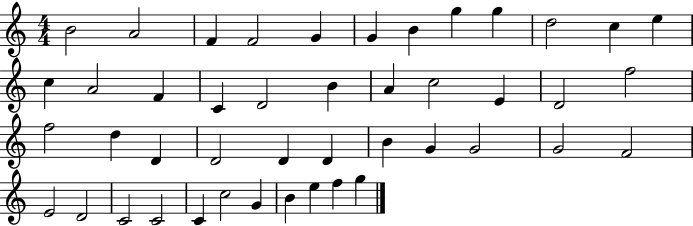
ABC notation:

X:1
T:
M:4/4
L:1/8
K:C
B4 A4 | F2 F4 G2 | G2 B2 g2 g2 | d4 c2 e2 |
c2 A4 F2 | C2 D4 B2 | A2 c4 E2 | D4 f4 |
f4 d2 D2 | D4 D2 D2 | B2 G2 G4 | G4 F4 |
E4 D4 | C4 C4 | C2 c4 G2 | B2 e2 f2 g2 |]